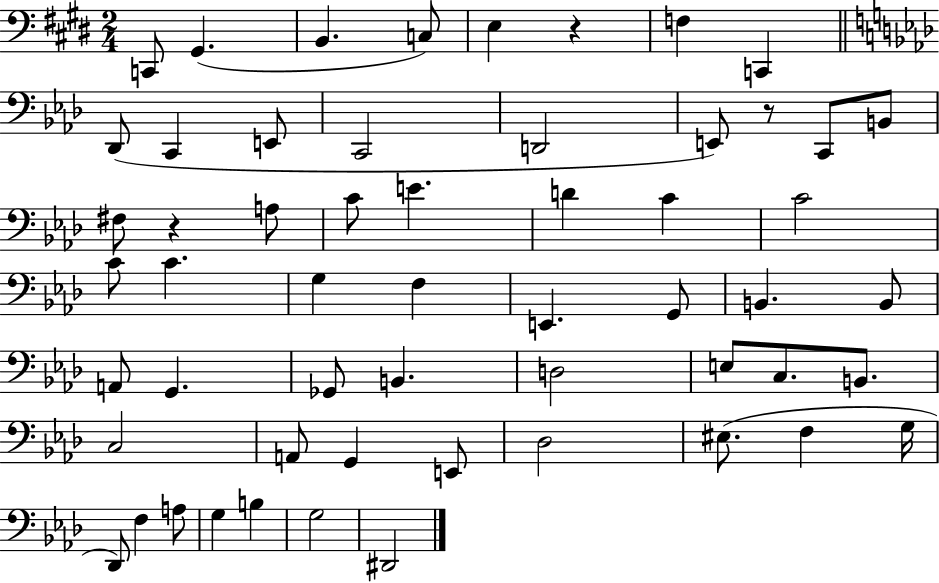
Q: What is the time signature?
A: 2/4